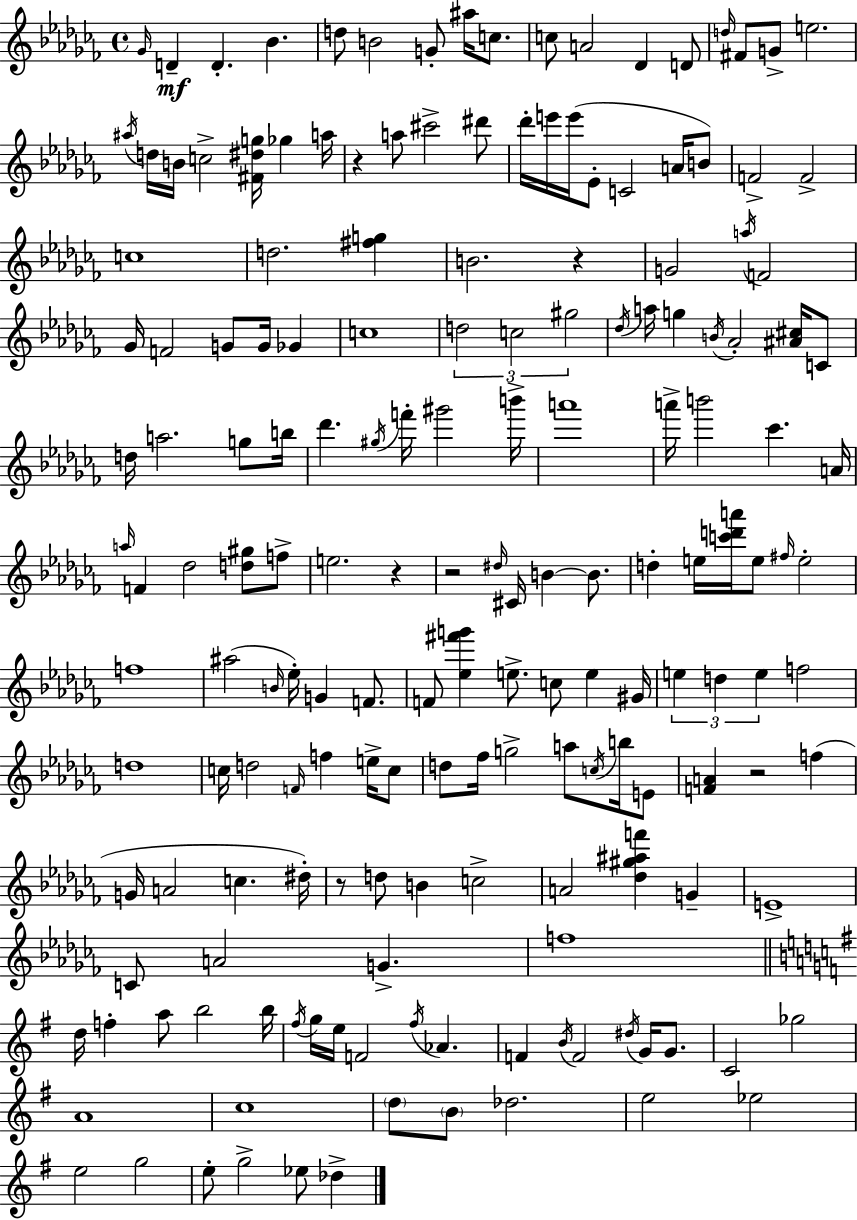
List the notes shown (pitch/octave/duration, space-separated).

{Gb4/s} D4/q D4/q. Bb4/q. D5/e B4/h G4/e A#5/s C5/e. C5/e A4/h Db4/q D4/e {D5/s} F#4/e G4/e E5/h. {A#5/s} D5/s B4/s C5/h [F#4,D#5,G5]/s Gb5/q A5/s R/q A5/e C#6/h D#6/e Db6/s E6/s E6/s Eb4/e C4/h A4/s B4/e F4/h F4/h C5/w D5/h. [F#5,G5]/q B4/h. R/q G4/h {A5/s} F4/h Gb4/s F4/h G4/e G4/s Gb4/q C5/w 3(D5/h C5/h G#5/h) {Db5/s} A5/s G5/q {B4/s} Ab4/h [A#4,C#5]/s C4/e D5/s A5/h. G5/e B5/s Db6/q. {G#5/s} F6/s G#6/h B6/s A6/w A6/s B6/h Cb6/q. A4/s {A5/s} F4/q Db5/h [D5,G#5]/e F5/e E5/h. R/q R/h {D#5/s} C#4/s B4/q B4/e. D5/q E5/s [C6,D6,A6]/s E5/e {F#5/s} E5/h F5/w A#5/h {B4/s} Eb5/s G4/q F4/e. F4/e [Eb5,F#6,G6]/q E5/e. C5/e E5/q G#4/s 3(E5/q D5/q E5/q) F5/h D5/w C5/s D5/h {F4/s} F5/q E5/s C5/e D5/e Fb5/s G5/h A5/e {C5/s} B5/s E4/e [F4,A4]/q R/h F5/q G4/s A4/h C5/q. D#5/s R/e D5/e B4/q C5/h A4/h [Db5,G#5,A#5,F6]/q G4/q E4/w C4/e A4/h G4/q. F5/w D5/s F5/q A5/e B5/h B5/s {F#5/s} G5/s E5/s F4/h {F#5/s} Ab4/q. F4/q {B4/s} F4/h {D#5/s} G4/s G4/e. C4/h Gb5/h A4/w C5/w D5/e B4/e Db5/h. E5/h Eb5/h E5/h G5/h E5/e G5/h Eb5/e Db5/q